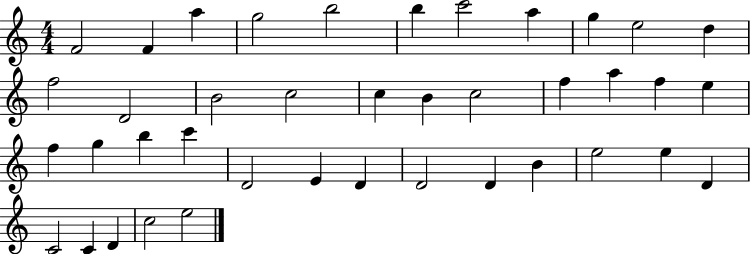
{
  \clef treble
  \numericTimeSignature
  \time 4/4
  \key c \major
  f'2 f'4 a''4 | g''2 b''2 | b''4 c'''2 a''4 | g''4 e''2 d''4 | \break f''2 d'2 | b'2 c''2 | c''4 b'4 c''2 | f''4 a''4 f''4 e''4 | \break f''4 g''4 b''4 c'''4 | d'2 e'4 d'4 | d'2 d'4 b'4 | e''2 e''4 d'4 | \break c'2 c'4 d'4 | c''2 e''2 | \bar "|."
}